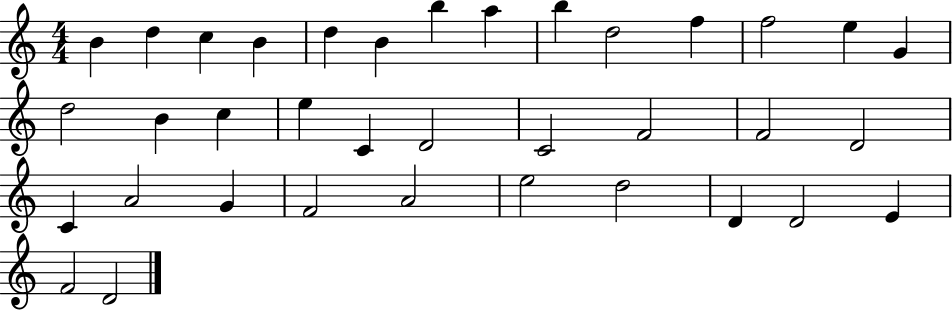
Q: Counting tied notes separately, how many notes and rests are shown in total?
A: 36